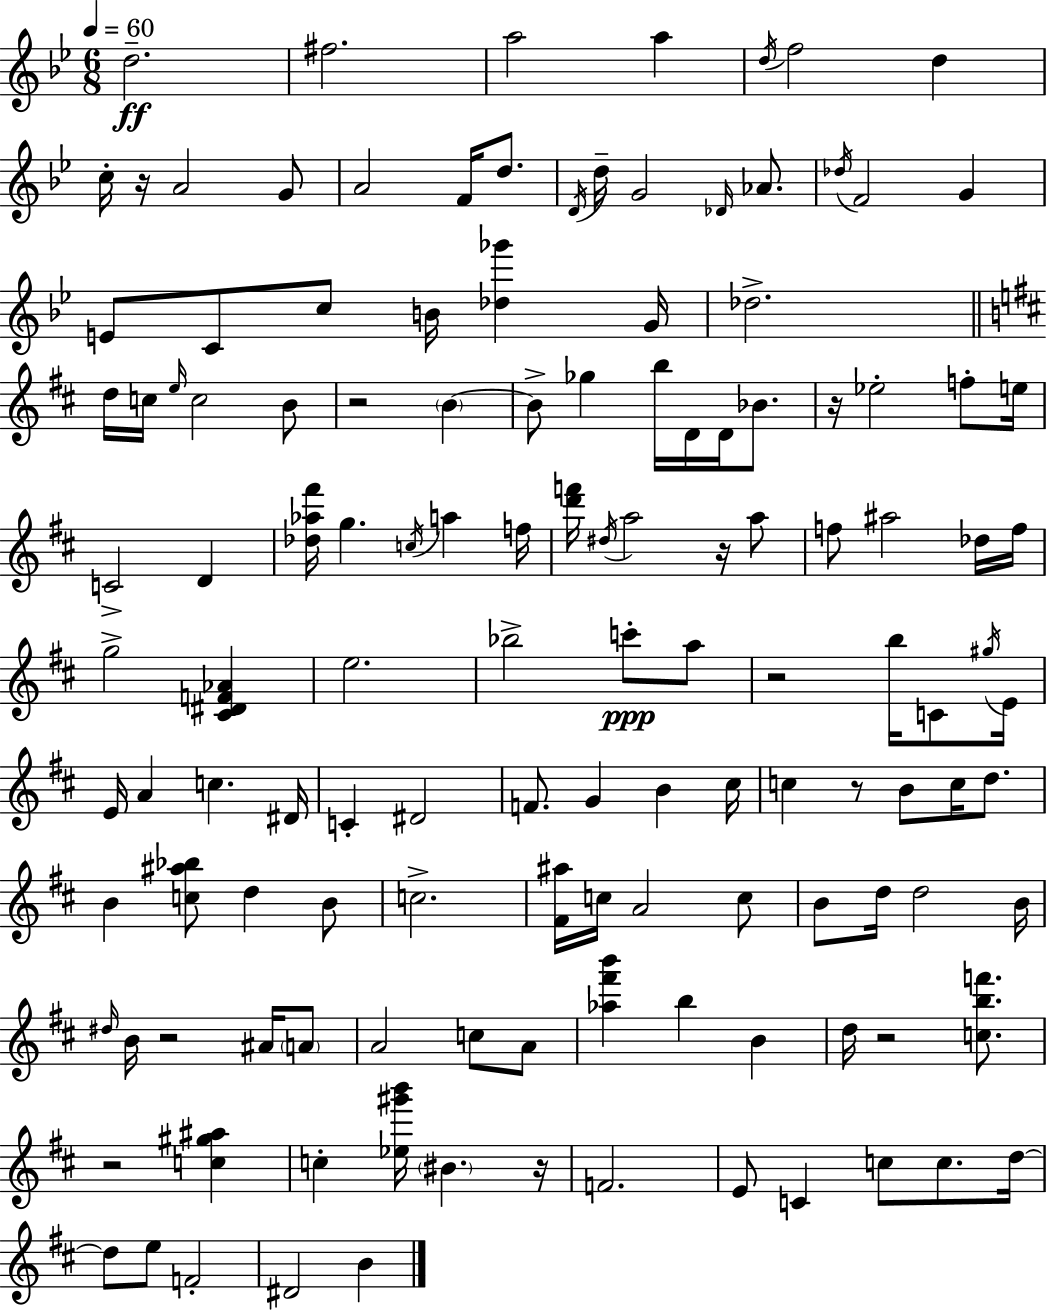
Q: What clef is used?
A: treble